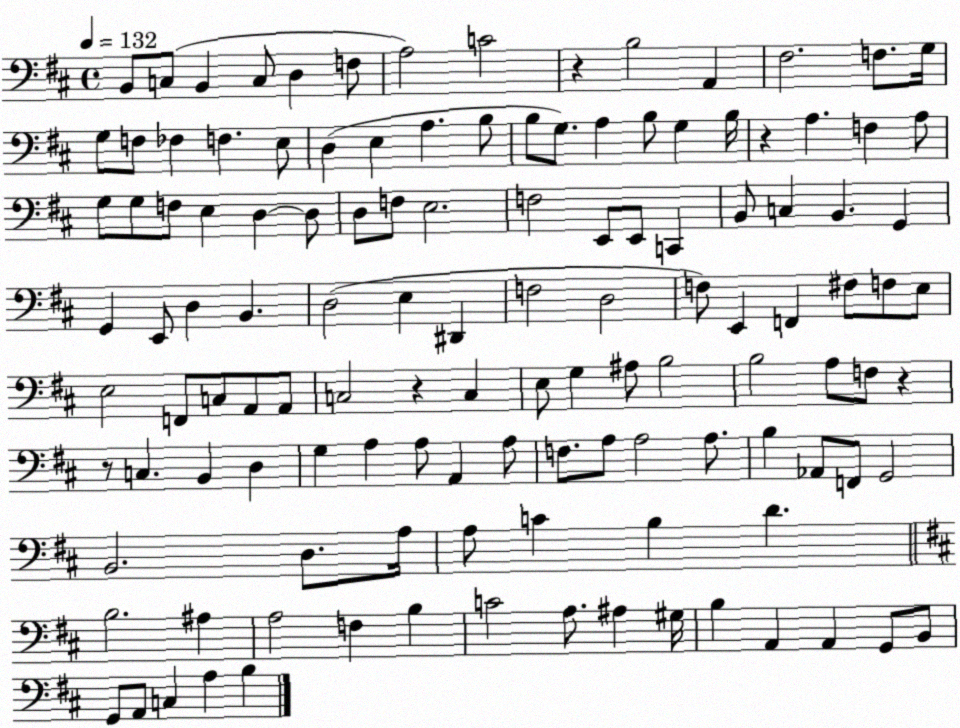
X:1
T:
M:C
L:1/8
Q:1/4=132
K:D clef=bass
B,, (=C, B,,2 =C, D,2 =F, | A,4) =C4 | z2 B,4 A,,2 | F,6 =F,3/2 G,/2 |
G, =F, _F,2 =F,3 E, | (D,2 E,2 A,3 B, | B, G,3/2) A,2 B, G,2 B,/2 | z2 A,3 =F,2 A, |
G, G, =F, E,2 D,2- D, | D, =F, E,6 | =F,4 E,, E,, =C,,2 | B,, =C,2 B,,3 G,,2 |
G,,2 E,, D,2 B,,3 | (D,4 E,2 ^D,,2 | =F,4 D,4 | =F,) E,,2 =F,,2 ^F, =F, E, |
E,4 =F,, =C, A,, A,, | =C,4 z2 =C,2 | E, G,2 ^A, B,4 | B,4 A, =F, z2 |
z =C,3 B,,2 D,2 | G,2 A,2 A, A,,2 A, | =F,3/2 A, A,4 A,3/2 | B,2 _A,, =F,, G,,4 |
B,,6 D,3/2 A,/2 | A, =C2 B,2 D3 ||
K:D clef=bass
B,6 ^A,2 | A,4 =F,2 B,2 | =C4 A,3/2 ^A,2 ^G,/2 | B,2 A,,2 A,,2 G,, B,, |
G,, A,, =C,2 A,2 B,2 |]